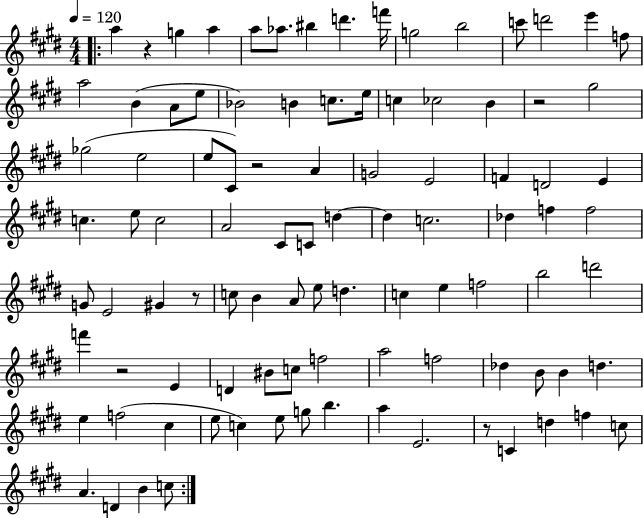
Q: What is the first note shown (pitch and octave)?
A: A5